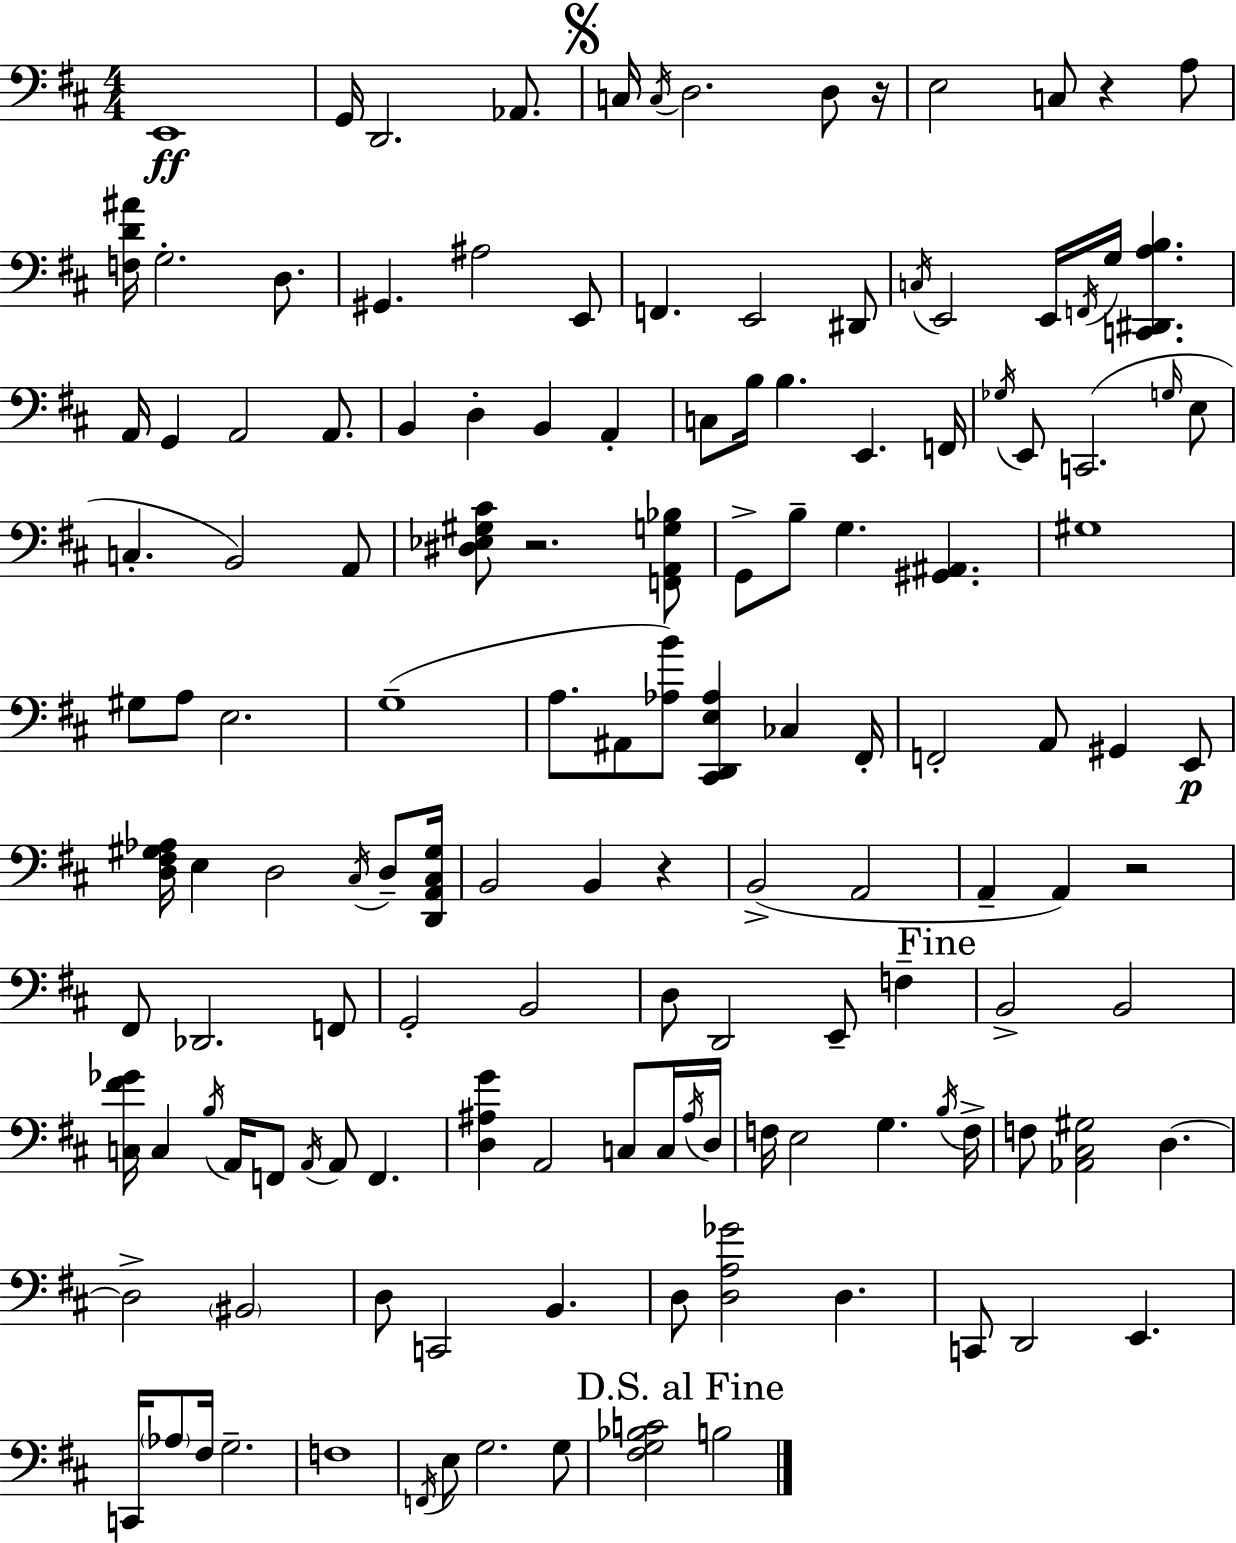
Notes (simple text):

E2/w G2/s D2/h. Ab2/e. C3/s {C3/s} D3/h. D3/e R/s E3/h C3/e R/q A3/e [F3,D4,A#4]/s G3/h. D3/e. G#2/q. A#3/h E2/e F2/q. E2/h D#2/e {C3/s} E2/h E2/s {F2/s} G3/s [C2,D#2,A3,B3]/q. A2/s G2/q A2/h A2/e. B2/q D3/q B2/q A2/q C3/e B3/s B3/q. E2/q. F2/s {Gb3/s} E2/e C2/h. {G3/s} E3/e C3/q. B2/h A2/e [D#3,Eb3,G#3,C#4]/e R/h. [F2,A2,G3,Bb3]/e G2/e B3/e G3/q. [G#2,A#2]/q. G#3/w G#3/e A3/e E3/h. G3/w A3/e. A#2/e [Ab3,B4]/e [C#2,D2,E3,Ab3]/q Cb3/q F#2/s F2/h A2/e G#2/q E2/e [D3,F#3,G#3,Ab3]/s E3/q D3/h {C#3/s} D3/e [D2,A2,C#3,G#3]/s B2/h B2/q R/q B2/h A2/h A2/q A2/q R/h F#2/e Db2/h. F2/e G2/h B2/h D3/e D2/h E2/e F3/q B2/h B2/h [C3,F#4,Gb4]/s C3/q {B3/s} A2/s F2/e {A2/s} A2/e F2/q. [D3,A#3,G4]/q A2/h C3/e C3/s {A#3/s} D3/s F3/s E3/h G3/q. {B3/s} F3/s F3/e [Ab2,C#3,G#3]/h D3/q. D3/h B#2/h D3/e C2/h B2/q. D3/e [D3,A3,Gb4]/h D3/q. C2/e D2/h E2/q. C2/s Ab3/e F#3/s G3/h. F3/w {F2/s} E3/e G3/h. G3/e [F#3,G3,Bb3,C4]/h B3/h